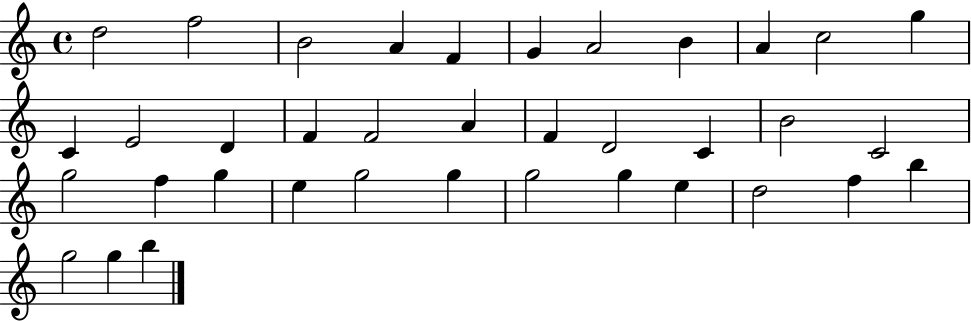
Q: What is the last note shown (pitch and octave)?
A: B5